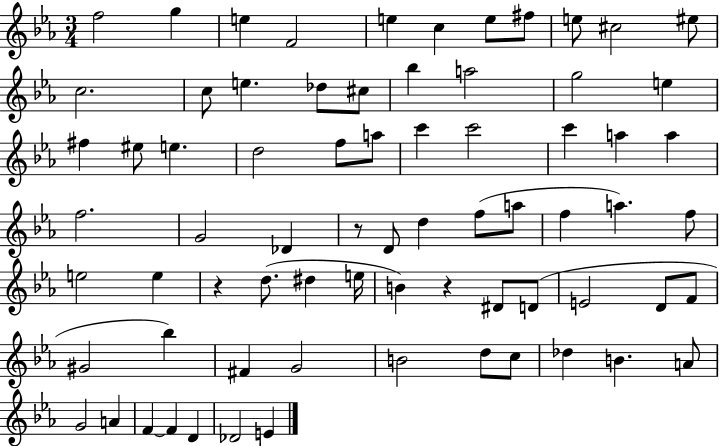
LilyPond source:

{
  \clef treble
  \numericTimeSignature
  \time 3/4
  \key ees \major
  f''2 g''4 | e''4 f'2 | e''4 c''4 e''8 fis''8 | e''8 cis''2 eis''8 | \break c''2. | c''8 e''4. des''8 cis''8 | bes''4 a''2 | g''2 e''4 | \break fis''4 eis''8 e''4. | d''2 f''8 a''8 | c'''4 c'''2 | c'''4 a''4 a''4 | \break f''2. | g'2 des'4 | r8 d'8 d''4 f''8( a''8 | f''4 a''4.) f''8 | \break e''2 e''4 | r4 d''8.( dis''4 e''16 | b'4) r4 dis'8 d'8( | e'2 d'8 f'8 | \break gis'2 bes''4) | fis'4 g'2 | b'2 d''8 c''8 | des''4 b'4. a'8 | \break g'2 a'4 | f'4~ f'4 d'4 | des'2 e'4 | \bar "|."
}